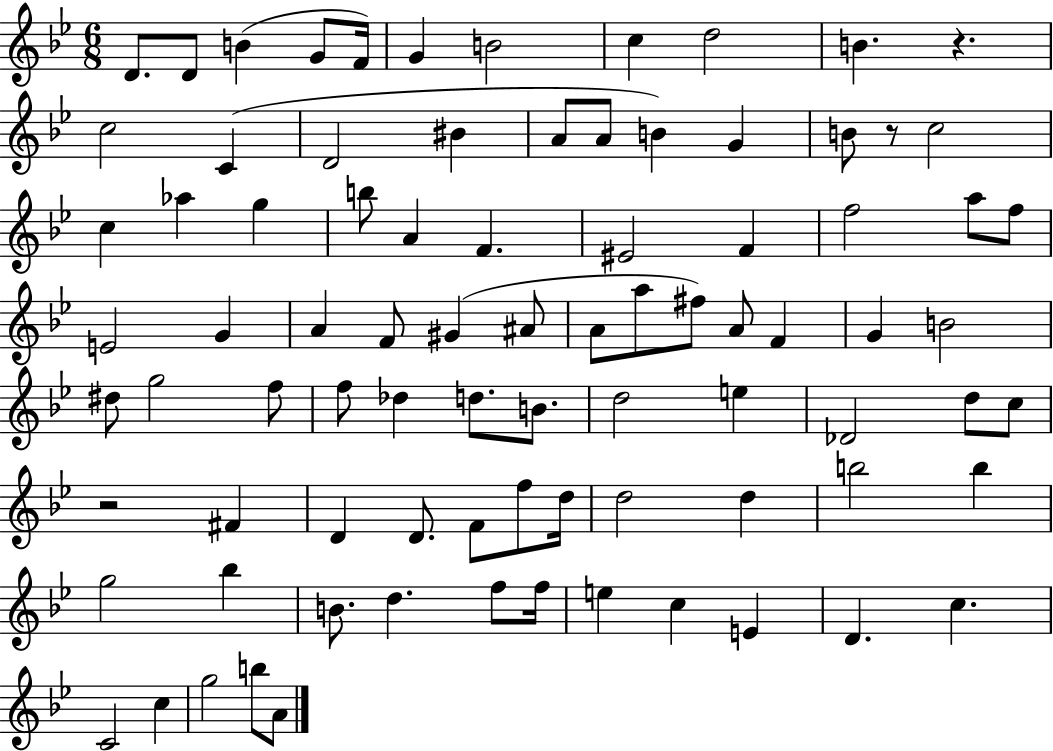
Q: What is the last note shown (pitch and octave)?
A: A4